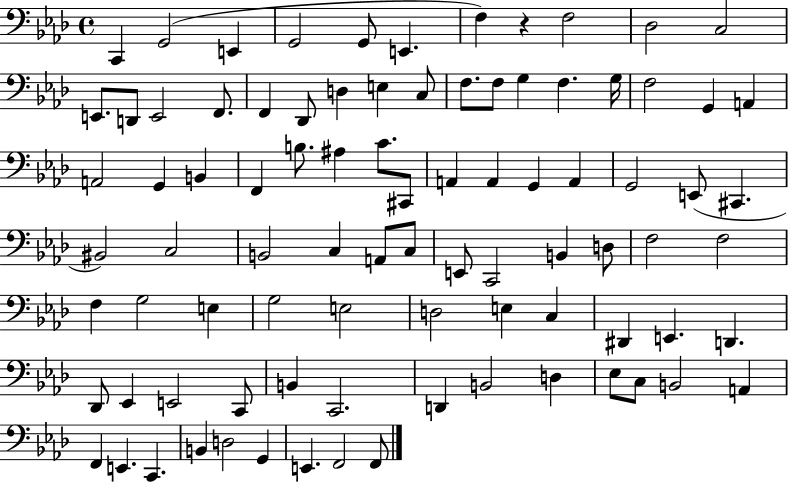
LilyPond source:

{
  \clef bass
  \time 4/4
  \defaultTimeSignature
  \key aes \major
  c,4 g,2( e,4 | g,2 g,8 e,4. | f4) r4 f2 | des2 c2 | \break e,8. d,8 e,2 f,8. | f,4 des,8 d4 e4 c8 | f8. f8 g4 f4. g16 | f2 g,4 a,4 | \break a,2 g,4 b,4 | f,4 b8. ais4 c'8. cis,8 | a,4 a,4 g,4 a,4 | g,2 e,8( cis,4. | \break bis,2) c2 | b,2 c4 a,8 c8 | e,8 c,2 b,4 d8 | f2 f2 | \break f4 g2 e4 | g2 e2 | d2 e4 c4 | dis,4 e,4. d,4. | \break des,8 ees,4 e,2 c,8 | b,4 c,2. | d,4 b,2 d4 | ees8 c8 b,2 a,4 | \break f,4 e,4. c,4. | b,4 d2 g,4 | e,4. f,2 f,8 | \bar "|."
}